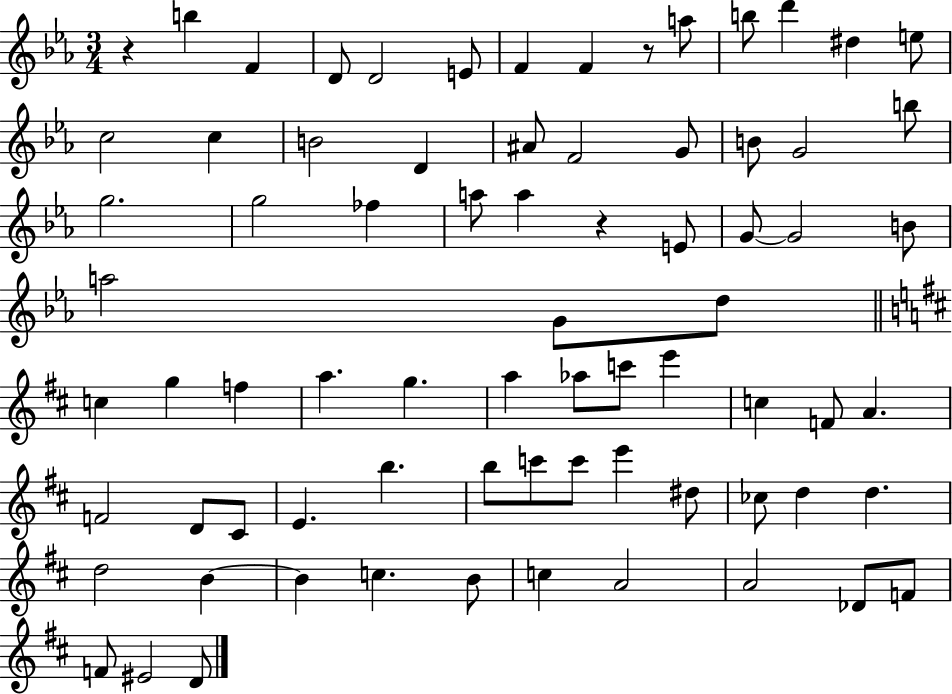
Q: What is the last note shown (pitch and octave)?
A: D4